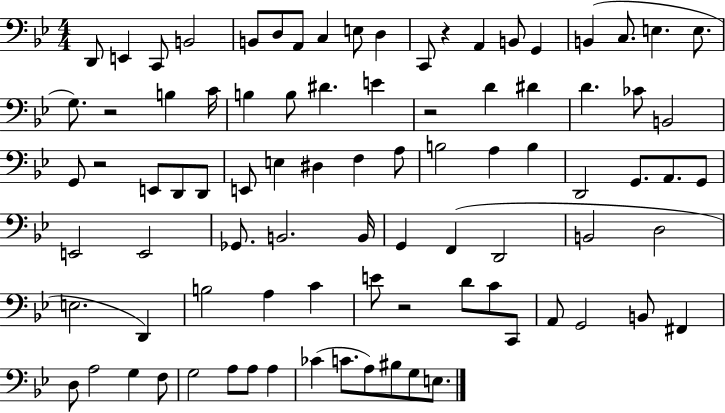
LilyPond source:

{
  \clef bass
  \numericTimeSignature
  \time 4/4
  \key bes \major
  d,8 e,4 c,8 b,2 | b,8 d8 a,8 c4 e8 d4 | c,8 r4 a,4 b,8 g,4 | b,4( c8. e4. e8. | \break g8.) r2 b4 c'16 | b4 b8 dis'4. e'4 | r2 d'4 dis'4 | d'4. ces'8 b,2 | \break g,8 r2 e,8 d,8 d,8 | e,8 e4 dis4 f4 a8 | b2 a4 b4 | d,2 g,8. a,8. g,8 | \break e,2 e,2 | ges,8. b,2. b,16 | g,4 f,4( d,2 | b,2 d2 | \break e2. d,4) | b2 a4 c'4 | e'8 r2 d'8 c'8 c,8 | a,8 g,2 b,8 fis,4 | \break d8 a2 g4 f8 | g2 a8 a8 a4 | ces'4( c'8. a8) bis8 g8 e8. | \bar "|."
}